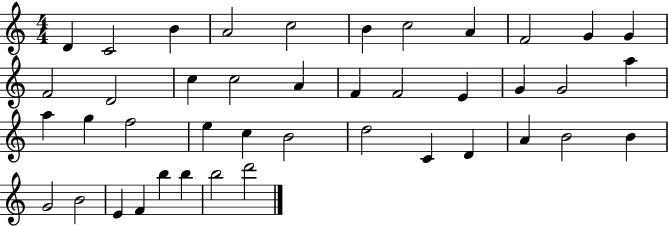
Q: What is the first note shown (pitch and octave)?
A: D4